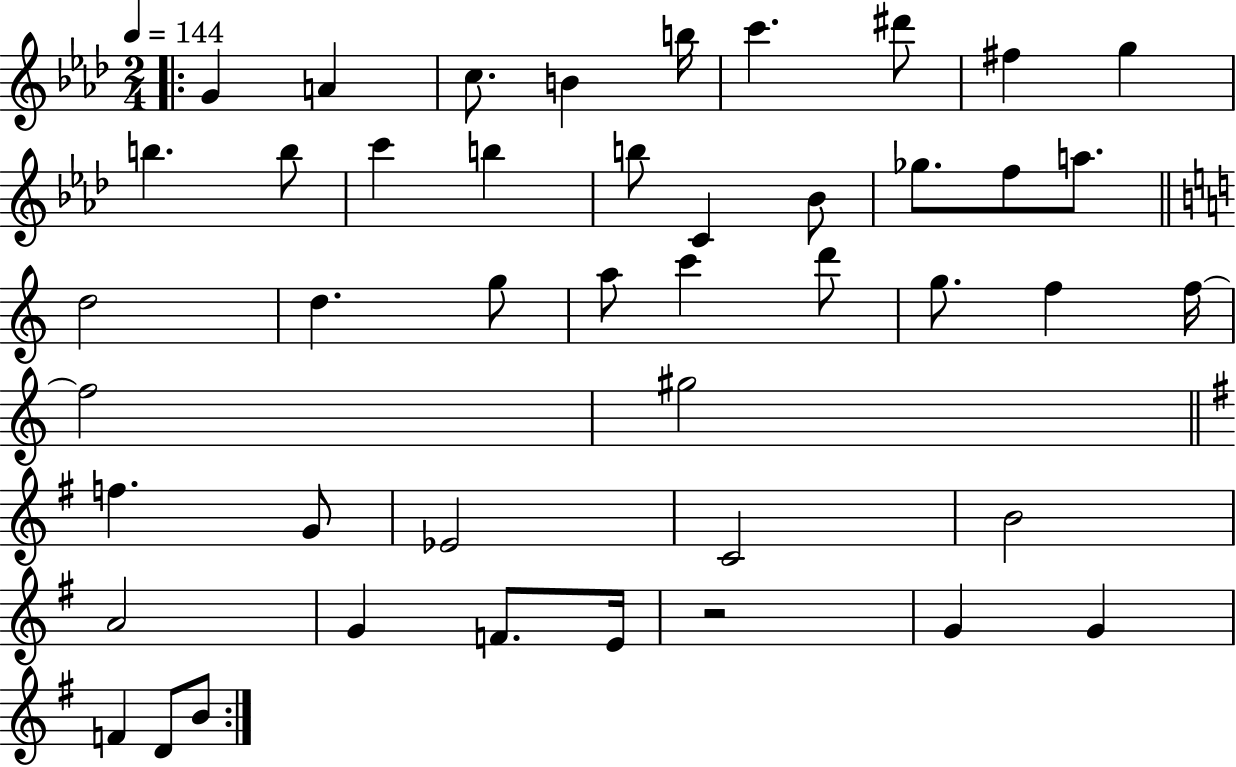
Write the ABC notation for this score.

X:1
T:
M:2/4
L:1/8
Q:1/4=144
K:Ab
|: G2 =A2 | c3/2 =B2 =b/2 | c'3 ^d' | ^f2 g2 |
=b3 =b | c'2 =b2 | =b C2 _B | _g3/2 f =a3/2 ||
K:Am
d4 | d3 g | a c'2 d' | g3/2 f2 f/2- |
f4 | ^g4 ||
K:G
=f3 G | _E4 | C4 | B4 |
A4 | G2 =F3/2 E/2 | z4 | G2 G2 |
=F2 D B :|